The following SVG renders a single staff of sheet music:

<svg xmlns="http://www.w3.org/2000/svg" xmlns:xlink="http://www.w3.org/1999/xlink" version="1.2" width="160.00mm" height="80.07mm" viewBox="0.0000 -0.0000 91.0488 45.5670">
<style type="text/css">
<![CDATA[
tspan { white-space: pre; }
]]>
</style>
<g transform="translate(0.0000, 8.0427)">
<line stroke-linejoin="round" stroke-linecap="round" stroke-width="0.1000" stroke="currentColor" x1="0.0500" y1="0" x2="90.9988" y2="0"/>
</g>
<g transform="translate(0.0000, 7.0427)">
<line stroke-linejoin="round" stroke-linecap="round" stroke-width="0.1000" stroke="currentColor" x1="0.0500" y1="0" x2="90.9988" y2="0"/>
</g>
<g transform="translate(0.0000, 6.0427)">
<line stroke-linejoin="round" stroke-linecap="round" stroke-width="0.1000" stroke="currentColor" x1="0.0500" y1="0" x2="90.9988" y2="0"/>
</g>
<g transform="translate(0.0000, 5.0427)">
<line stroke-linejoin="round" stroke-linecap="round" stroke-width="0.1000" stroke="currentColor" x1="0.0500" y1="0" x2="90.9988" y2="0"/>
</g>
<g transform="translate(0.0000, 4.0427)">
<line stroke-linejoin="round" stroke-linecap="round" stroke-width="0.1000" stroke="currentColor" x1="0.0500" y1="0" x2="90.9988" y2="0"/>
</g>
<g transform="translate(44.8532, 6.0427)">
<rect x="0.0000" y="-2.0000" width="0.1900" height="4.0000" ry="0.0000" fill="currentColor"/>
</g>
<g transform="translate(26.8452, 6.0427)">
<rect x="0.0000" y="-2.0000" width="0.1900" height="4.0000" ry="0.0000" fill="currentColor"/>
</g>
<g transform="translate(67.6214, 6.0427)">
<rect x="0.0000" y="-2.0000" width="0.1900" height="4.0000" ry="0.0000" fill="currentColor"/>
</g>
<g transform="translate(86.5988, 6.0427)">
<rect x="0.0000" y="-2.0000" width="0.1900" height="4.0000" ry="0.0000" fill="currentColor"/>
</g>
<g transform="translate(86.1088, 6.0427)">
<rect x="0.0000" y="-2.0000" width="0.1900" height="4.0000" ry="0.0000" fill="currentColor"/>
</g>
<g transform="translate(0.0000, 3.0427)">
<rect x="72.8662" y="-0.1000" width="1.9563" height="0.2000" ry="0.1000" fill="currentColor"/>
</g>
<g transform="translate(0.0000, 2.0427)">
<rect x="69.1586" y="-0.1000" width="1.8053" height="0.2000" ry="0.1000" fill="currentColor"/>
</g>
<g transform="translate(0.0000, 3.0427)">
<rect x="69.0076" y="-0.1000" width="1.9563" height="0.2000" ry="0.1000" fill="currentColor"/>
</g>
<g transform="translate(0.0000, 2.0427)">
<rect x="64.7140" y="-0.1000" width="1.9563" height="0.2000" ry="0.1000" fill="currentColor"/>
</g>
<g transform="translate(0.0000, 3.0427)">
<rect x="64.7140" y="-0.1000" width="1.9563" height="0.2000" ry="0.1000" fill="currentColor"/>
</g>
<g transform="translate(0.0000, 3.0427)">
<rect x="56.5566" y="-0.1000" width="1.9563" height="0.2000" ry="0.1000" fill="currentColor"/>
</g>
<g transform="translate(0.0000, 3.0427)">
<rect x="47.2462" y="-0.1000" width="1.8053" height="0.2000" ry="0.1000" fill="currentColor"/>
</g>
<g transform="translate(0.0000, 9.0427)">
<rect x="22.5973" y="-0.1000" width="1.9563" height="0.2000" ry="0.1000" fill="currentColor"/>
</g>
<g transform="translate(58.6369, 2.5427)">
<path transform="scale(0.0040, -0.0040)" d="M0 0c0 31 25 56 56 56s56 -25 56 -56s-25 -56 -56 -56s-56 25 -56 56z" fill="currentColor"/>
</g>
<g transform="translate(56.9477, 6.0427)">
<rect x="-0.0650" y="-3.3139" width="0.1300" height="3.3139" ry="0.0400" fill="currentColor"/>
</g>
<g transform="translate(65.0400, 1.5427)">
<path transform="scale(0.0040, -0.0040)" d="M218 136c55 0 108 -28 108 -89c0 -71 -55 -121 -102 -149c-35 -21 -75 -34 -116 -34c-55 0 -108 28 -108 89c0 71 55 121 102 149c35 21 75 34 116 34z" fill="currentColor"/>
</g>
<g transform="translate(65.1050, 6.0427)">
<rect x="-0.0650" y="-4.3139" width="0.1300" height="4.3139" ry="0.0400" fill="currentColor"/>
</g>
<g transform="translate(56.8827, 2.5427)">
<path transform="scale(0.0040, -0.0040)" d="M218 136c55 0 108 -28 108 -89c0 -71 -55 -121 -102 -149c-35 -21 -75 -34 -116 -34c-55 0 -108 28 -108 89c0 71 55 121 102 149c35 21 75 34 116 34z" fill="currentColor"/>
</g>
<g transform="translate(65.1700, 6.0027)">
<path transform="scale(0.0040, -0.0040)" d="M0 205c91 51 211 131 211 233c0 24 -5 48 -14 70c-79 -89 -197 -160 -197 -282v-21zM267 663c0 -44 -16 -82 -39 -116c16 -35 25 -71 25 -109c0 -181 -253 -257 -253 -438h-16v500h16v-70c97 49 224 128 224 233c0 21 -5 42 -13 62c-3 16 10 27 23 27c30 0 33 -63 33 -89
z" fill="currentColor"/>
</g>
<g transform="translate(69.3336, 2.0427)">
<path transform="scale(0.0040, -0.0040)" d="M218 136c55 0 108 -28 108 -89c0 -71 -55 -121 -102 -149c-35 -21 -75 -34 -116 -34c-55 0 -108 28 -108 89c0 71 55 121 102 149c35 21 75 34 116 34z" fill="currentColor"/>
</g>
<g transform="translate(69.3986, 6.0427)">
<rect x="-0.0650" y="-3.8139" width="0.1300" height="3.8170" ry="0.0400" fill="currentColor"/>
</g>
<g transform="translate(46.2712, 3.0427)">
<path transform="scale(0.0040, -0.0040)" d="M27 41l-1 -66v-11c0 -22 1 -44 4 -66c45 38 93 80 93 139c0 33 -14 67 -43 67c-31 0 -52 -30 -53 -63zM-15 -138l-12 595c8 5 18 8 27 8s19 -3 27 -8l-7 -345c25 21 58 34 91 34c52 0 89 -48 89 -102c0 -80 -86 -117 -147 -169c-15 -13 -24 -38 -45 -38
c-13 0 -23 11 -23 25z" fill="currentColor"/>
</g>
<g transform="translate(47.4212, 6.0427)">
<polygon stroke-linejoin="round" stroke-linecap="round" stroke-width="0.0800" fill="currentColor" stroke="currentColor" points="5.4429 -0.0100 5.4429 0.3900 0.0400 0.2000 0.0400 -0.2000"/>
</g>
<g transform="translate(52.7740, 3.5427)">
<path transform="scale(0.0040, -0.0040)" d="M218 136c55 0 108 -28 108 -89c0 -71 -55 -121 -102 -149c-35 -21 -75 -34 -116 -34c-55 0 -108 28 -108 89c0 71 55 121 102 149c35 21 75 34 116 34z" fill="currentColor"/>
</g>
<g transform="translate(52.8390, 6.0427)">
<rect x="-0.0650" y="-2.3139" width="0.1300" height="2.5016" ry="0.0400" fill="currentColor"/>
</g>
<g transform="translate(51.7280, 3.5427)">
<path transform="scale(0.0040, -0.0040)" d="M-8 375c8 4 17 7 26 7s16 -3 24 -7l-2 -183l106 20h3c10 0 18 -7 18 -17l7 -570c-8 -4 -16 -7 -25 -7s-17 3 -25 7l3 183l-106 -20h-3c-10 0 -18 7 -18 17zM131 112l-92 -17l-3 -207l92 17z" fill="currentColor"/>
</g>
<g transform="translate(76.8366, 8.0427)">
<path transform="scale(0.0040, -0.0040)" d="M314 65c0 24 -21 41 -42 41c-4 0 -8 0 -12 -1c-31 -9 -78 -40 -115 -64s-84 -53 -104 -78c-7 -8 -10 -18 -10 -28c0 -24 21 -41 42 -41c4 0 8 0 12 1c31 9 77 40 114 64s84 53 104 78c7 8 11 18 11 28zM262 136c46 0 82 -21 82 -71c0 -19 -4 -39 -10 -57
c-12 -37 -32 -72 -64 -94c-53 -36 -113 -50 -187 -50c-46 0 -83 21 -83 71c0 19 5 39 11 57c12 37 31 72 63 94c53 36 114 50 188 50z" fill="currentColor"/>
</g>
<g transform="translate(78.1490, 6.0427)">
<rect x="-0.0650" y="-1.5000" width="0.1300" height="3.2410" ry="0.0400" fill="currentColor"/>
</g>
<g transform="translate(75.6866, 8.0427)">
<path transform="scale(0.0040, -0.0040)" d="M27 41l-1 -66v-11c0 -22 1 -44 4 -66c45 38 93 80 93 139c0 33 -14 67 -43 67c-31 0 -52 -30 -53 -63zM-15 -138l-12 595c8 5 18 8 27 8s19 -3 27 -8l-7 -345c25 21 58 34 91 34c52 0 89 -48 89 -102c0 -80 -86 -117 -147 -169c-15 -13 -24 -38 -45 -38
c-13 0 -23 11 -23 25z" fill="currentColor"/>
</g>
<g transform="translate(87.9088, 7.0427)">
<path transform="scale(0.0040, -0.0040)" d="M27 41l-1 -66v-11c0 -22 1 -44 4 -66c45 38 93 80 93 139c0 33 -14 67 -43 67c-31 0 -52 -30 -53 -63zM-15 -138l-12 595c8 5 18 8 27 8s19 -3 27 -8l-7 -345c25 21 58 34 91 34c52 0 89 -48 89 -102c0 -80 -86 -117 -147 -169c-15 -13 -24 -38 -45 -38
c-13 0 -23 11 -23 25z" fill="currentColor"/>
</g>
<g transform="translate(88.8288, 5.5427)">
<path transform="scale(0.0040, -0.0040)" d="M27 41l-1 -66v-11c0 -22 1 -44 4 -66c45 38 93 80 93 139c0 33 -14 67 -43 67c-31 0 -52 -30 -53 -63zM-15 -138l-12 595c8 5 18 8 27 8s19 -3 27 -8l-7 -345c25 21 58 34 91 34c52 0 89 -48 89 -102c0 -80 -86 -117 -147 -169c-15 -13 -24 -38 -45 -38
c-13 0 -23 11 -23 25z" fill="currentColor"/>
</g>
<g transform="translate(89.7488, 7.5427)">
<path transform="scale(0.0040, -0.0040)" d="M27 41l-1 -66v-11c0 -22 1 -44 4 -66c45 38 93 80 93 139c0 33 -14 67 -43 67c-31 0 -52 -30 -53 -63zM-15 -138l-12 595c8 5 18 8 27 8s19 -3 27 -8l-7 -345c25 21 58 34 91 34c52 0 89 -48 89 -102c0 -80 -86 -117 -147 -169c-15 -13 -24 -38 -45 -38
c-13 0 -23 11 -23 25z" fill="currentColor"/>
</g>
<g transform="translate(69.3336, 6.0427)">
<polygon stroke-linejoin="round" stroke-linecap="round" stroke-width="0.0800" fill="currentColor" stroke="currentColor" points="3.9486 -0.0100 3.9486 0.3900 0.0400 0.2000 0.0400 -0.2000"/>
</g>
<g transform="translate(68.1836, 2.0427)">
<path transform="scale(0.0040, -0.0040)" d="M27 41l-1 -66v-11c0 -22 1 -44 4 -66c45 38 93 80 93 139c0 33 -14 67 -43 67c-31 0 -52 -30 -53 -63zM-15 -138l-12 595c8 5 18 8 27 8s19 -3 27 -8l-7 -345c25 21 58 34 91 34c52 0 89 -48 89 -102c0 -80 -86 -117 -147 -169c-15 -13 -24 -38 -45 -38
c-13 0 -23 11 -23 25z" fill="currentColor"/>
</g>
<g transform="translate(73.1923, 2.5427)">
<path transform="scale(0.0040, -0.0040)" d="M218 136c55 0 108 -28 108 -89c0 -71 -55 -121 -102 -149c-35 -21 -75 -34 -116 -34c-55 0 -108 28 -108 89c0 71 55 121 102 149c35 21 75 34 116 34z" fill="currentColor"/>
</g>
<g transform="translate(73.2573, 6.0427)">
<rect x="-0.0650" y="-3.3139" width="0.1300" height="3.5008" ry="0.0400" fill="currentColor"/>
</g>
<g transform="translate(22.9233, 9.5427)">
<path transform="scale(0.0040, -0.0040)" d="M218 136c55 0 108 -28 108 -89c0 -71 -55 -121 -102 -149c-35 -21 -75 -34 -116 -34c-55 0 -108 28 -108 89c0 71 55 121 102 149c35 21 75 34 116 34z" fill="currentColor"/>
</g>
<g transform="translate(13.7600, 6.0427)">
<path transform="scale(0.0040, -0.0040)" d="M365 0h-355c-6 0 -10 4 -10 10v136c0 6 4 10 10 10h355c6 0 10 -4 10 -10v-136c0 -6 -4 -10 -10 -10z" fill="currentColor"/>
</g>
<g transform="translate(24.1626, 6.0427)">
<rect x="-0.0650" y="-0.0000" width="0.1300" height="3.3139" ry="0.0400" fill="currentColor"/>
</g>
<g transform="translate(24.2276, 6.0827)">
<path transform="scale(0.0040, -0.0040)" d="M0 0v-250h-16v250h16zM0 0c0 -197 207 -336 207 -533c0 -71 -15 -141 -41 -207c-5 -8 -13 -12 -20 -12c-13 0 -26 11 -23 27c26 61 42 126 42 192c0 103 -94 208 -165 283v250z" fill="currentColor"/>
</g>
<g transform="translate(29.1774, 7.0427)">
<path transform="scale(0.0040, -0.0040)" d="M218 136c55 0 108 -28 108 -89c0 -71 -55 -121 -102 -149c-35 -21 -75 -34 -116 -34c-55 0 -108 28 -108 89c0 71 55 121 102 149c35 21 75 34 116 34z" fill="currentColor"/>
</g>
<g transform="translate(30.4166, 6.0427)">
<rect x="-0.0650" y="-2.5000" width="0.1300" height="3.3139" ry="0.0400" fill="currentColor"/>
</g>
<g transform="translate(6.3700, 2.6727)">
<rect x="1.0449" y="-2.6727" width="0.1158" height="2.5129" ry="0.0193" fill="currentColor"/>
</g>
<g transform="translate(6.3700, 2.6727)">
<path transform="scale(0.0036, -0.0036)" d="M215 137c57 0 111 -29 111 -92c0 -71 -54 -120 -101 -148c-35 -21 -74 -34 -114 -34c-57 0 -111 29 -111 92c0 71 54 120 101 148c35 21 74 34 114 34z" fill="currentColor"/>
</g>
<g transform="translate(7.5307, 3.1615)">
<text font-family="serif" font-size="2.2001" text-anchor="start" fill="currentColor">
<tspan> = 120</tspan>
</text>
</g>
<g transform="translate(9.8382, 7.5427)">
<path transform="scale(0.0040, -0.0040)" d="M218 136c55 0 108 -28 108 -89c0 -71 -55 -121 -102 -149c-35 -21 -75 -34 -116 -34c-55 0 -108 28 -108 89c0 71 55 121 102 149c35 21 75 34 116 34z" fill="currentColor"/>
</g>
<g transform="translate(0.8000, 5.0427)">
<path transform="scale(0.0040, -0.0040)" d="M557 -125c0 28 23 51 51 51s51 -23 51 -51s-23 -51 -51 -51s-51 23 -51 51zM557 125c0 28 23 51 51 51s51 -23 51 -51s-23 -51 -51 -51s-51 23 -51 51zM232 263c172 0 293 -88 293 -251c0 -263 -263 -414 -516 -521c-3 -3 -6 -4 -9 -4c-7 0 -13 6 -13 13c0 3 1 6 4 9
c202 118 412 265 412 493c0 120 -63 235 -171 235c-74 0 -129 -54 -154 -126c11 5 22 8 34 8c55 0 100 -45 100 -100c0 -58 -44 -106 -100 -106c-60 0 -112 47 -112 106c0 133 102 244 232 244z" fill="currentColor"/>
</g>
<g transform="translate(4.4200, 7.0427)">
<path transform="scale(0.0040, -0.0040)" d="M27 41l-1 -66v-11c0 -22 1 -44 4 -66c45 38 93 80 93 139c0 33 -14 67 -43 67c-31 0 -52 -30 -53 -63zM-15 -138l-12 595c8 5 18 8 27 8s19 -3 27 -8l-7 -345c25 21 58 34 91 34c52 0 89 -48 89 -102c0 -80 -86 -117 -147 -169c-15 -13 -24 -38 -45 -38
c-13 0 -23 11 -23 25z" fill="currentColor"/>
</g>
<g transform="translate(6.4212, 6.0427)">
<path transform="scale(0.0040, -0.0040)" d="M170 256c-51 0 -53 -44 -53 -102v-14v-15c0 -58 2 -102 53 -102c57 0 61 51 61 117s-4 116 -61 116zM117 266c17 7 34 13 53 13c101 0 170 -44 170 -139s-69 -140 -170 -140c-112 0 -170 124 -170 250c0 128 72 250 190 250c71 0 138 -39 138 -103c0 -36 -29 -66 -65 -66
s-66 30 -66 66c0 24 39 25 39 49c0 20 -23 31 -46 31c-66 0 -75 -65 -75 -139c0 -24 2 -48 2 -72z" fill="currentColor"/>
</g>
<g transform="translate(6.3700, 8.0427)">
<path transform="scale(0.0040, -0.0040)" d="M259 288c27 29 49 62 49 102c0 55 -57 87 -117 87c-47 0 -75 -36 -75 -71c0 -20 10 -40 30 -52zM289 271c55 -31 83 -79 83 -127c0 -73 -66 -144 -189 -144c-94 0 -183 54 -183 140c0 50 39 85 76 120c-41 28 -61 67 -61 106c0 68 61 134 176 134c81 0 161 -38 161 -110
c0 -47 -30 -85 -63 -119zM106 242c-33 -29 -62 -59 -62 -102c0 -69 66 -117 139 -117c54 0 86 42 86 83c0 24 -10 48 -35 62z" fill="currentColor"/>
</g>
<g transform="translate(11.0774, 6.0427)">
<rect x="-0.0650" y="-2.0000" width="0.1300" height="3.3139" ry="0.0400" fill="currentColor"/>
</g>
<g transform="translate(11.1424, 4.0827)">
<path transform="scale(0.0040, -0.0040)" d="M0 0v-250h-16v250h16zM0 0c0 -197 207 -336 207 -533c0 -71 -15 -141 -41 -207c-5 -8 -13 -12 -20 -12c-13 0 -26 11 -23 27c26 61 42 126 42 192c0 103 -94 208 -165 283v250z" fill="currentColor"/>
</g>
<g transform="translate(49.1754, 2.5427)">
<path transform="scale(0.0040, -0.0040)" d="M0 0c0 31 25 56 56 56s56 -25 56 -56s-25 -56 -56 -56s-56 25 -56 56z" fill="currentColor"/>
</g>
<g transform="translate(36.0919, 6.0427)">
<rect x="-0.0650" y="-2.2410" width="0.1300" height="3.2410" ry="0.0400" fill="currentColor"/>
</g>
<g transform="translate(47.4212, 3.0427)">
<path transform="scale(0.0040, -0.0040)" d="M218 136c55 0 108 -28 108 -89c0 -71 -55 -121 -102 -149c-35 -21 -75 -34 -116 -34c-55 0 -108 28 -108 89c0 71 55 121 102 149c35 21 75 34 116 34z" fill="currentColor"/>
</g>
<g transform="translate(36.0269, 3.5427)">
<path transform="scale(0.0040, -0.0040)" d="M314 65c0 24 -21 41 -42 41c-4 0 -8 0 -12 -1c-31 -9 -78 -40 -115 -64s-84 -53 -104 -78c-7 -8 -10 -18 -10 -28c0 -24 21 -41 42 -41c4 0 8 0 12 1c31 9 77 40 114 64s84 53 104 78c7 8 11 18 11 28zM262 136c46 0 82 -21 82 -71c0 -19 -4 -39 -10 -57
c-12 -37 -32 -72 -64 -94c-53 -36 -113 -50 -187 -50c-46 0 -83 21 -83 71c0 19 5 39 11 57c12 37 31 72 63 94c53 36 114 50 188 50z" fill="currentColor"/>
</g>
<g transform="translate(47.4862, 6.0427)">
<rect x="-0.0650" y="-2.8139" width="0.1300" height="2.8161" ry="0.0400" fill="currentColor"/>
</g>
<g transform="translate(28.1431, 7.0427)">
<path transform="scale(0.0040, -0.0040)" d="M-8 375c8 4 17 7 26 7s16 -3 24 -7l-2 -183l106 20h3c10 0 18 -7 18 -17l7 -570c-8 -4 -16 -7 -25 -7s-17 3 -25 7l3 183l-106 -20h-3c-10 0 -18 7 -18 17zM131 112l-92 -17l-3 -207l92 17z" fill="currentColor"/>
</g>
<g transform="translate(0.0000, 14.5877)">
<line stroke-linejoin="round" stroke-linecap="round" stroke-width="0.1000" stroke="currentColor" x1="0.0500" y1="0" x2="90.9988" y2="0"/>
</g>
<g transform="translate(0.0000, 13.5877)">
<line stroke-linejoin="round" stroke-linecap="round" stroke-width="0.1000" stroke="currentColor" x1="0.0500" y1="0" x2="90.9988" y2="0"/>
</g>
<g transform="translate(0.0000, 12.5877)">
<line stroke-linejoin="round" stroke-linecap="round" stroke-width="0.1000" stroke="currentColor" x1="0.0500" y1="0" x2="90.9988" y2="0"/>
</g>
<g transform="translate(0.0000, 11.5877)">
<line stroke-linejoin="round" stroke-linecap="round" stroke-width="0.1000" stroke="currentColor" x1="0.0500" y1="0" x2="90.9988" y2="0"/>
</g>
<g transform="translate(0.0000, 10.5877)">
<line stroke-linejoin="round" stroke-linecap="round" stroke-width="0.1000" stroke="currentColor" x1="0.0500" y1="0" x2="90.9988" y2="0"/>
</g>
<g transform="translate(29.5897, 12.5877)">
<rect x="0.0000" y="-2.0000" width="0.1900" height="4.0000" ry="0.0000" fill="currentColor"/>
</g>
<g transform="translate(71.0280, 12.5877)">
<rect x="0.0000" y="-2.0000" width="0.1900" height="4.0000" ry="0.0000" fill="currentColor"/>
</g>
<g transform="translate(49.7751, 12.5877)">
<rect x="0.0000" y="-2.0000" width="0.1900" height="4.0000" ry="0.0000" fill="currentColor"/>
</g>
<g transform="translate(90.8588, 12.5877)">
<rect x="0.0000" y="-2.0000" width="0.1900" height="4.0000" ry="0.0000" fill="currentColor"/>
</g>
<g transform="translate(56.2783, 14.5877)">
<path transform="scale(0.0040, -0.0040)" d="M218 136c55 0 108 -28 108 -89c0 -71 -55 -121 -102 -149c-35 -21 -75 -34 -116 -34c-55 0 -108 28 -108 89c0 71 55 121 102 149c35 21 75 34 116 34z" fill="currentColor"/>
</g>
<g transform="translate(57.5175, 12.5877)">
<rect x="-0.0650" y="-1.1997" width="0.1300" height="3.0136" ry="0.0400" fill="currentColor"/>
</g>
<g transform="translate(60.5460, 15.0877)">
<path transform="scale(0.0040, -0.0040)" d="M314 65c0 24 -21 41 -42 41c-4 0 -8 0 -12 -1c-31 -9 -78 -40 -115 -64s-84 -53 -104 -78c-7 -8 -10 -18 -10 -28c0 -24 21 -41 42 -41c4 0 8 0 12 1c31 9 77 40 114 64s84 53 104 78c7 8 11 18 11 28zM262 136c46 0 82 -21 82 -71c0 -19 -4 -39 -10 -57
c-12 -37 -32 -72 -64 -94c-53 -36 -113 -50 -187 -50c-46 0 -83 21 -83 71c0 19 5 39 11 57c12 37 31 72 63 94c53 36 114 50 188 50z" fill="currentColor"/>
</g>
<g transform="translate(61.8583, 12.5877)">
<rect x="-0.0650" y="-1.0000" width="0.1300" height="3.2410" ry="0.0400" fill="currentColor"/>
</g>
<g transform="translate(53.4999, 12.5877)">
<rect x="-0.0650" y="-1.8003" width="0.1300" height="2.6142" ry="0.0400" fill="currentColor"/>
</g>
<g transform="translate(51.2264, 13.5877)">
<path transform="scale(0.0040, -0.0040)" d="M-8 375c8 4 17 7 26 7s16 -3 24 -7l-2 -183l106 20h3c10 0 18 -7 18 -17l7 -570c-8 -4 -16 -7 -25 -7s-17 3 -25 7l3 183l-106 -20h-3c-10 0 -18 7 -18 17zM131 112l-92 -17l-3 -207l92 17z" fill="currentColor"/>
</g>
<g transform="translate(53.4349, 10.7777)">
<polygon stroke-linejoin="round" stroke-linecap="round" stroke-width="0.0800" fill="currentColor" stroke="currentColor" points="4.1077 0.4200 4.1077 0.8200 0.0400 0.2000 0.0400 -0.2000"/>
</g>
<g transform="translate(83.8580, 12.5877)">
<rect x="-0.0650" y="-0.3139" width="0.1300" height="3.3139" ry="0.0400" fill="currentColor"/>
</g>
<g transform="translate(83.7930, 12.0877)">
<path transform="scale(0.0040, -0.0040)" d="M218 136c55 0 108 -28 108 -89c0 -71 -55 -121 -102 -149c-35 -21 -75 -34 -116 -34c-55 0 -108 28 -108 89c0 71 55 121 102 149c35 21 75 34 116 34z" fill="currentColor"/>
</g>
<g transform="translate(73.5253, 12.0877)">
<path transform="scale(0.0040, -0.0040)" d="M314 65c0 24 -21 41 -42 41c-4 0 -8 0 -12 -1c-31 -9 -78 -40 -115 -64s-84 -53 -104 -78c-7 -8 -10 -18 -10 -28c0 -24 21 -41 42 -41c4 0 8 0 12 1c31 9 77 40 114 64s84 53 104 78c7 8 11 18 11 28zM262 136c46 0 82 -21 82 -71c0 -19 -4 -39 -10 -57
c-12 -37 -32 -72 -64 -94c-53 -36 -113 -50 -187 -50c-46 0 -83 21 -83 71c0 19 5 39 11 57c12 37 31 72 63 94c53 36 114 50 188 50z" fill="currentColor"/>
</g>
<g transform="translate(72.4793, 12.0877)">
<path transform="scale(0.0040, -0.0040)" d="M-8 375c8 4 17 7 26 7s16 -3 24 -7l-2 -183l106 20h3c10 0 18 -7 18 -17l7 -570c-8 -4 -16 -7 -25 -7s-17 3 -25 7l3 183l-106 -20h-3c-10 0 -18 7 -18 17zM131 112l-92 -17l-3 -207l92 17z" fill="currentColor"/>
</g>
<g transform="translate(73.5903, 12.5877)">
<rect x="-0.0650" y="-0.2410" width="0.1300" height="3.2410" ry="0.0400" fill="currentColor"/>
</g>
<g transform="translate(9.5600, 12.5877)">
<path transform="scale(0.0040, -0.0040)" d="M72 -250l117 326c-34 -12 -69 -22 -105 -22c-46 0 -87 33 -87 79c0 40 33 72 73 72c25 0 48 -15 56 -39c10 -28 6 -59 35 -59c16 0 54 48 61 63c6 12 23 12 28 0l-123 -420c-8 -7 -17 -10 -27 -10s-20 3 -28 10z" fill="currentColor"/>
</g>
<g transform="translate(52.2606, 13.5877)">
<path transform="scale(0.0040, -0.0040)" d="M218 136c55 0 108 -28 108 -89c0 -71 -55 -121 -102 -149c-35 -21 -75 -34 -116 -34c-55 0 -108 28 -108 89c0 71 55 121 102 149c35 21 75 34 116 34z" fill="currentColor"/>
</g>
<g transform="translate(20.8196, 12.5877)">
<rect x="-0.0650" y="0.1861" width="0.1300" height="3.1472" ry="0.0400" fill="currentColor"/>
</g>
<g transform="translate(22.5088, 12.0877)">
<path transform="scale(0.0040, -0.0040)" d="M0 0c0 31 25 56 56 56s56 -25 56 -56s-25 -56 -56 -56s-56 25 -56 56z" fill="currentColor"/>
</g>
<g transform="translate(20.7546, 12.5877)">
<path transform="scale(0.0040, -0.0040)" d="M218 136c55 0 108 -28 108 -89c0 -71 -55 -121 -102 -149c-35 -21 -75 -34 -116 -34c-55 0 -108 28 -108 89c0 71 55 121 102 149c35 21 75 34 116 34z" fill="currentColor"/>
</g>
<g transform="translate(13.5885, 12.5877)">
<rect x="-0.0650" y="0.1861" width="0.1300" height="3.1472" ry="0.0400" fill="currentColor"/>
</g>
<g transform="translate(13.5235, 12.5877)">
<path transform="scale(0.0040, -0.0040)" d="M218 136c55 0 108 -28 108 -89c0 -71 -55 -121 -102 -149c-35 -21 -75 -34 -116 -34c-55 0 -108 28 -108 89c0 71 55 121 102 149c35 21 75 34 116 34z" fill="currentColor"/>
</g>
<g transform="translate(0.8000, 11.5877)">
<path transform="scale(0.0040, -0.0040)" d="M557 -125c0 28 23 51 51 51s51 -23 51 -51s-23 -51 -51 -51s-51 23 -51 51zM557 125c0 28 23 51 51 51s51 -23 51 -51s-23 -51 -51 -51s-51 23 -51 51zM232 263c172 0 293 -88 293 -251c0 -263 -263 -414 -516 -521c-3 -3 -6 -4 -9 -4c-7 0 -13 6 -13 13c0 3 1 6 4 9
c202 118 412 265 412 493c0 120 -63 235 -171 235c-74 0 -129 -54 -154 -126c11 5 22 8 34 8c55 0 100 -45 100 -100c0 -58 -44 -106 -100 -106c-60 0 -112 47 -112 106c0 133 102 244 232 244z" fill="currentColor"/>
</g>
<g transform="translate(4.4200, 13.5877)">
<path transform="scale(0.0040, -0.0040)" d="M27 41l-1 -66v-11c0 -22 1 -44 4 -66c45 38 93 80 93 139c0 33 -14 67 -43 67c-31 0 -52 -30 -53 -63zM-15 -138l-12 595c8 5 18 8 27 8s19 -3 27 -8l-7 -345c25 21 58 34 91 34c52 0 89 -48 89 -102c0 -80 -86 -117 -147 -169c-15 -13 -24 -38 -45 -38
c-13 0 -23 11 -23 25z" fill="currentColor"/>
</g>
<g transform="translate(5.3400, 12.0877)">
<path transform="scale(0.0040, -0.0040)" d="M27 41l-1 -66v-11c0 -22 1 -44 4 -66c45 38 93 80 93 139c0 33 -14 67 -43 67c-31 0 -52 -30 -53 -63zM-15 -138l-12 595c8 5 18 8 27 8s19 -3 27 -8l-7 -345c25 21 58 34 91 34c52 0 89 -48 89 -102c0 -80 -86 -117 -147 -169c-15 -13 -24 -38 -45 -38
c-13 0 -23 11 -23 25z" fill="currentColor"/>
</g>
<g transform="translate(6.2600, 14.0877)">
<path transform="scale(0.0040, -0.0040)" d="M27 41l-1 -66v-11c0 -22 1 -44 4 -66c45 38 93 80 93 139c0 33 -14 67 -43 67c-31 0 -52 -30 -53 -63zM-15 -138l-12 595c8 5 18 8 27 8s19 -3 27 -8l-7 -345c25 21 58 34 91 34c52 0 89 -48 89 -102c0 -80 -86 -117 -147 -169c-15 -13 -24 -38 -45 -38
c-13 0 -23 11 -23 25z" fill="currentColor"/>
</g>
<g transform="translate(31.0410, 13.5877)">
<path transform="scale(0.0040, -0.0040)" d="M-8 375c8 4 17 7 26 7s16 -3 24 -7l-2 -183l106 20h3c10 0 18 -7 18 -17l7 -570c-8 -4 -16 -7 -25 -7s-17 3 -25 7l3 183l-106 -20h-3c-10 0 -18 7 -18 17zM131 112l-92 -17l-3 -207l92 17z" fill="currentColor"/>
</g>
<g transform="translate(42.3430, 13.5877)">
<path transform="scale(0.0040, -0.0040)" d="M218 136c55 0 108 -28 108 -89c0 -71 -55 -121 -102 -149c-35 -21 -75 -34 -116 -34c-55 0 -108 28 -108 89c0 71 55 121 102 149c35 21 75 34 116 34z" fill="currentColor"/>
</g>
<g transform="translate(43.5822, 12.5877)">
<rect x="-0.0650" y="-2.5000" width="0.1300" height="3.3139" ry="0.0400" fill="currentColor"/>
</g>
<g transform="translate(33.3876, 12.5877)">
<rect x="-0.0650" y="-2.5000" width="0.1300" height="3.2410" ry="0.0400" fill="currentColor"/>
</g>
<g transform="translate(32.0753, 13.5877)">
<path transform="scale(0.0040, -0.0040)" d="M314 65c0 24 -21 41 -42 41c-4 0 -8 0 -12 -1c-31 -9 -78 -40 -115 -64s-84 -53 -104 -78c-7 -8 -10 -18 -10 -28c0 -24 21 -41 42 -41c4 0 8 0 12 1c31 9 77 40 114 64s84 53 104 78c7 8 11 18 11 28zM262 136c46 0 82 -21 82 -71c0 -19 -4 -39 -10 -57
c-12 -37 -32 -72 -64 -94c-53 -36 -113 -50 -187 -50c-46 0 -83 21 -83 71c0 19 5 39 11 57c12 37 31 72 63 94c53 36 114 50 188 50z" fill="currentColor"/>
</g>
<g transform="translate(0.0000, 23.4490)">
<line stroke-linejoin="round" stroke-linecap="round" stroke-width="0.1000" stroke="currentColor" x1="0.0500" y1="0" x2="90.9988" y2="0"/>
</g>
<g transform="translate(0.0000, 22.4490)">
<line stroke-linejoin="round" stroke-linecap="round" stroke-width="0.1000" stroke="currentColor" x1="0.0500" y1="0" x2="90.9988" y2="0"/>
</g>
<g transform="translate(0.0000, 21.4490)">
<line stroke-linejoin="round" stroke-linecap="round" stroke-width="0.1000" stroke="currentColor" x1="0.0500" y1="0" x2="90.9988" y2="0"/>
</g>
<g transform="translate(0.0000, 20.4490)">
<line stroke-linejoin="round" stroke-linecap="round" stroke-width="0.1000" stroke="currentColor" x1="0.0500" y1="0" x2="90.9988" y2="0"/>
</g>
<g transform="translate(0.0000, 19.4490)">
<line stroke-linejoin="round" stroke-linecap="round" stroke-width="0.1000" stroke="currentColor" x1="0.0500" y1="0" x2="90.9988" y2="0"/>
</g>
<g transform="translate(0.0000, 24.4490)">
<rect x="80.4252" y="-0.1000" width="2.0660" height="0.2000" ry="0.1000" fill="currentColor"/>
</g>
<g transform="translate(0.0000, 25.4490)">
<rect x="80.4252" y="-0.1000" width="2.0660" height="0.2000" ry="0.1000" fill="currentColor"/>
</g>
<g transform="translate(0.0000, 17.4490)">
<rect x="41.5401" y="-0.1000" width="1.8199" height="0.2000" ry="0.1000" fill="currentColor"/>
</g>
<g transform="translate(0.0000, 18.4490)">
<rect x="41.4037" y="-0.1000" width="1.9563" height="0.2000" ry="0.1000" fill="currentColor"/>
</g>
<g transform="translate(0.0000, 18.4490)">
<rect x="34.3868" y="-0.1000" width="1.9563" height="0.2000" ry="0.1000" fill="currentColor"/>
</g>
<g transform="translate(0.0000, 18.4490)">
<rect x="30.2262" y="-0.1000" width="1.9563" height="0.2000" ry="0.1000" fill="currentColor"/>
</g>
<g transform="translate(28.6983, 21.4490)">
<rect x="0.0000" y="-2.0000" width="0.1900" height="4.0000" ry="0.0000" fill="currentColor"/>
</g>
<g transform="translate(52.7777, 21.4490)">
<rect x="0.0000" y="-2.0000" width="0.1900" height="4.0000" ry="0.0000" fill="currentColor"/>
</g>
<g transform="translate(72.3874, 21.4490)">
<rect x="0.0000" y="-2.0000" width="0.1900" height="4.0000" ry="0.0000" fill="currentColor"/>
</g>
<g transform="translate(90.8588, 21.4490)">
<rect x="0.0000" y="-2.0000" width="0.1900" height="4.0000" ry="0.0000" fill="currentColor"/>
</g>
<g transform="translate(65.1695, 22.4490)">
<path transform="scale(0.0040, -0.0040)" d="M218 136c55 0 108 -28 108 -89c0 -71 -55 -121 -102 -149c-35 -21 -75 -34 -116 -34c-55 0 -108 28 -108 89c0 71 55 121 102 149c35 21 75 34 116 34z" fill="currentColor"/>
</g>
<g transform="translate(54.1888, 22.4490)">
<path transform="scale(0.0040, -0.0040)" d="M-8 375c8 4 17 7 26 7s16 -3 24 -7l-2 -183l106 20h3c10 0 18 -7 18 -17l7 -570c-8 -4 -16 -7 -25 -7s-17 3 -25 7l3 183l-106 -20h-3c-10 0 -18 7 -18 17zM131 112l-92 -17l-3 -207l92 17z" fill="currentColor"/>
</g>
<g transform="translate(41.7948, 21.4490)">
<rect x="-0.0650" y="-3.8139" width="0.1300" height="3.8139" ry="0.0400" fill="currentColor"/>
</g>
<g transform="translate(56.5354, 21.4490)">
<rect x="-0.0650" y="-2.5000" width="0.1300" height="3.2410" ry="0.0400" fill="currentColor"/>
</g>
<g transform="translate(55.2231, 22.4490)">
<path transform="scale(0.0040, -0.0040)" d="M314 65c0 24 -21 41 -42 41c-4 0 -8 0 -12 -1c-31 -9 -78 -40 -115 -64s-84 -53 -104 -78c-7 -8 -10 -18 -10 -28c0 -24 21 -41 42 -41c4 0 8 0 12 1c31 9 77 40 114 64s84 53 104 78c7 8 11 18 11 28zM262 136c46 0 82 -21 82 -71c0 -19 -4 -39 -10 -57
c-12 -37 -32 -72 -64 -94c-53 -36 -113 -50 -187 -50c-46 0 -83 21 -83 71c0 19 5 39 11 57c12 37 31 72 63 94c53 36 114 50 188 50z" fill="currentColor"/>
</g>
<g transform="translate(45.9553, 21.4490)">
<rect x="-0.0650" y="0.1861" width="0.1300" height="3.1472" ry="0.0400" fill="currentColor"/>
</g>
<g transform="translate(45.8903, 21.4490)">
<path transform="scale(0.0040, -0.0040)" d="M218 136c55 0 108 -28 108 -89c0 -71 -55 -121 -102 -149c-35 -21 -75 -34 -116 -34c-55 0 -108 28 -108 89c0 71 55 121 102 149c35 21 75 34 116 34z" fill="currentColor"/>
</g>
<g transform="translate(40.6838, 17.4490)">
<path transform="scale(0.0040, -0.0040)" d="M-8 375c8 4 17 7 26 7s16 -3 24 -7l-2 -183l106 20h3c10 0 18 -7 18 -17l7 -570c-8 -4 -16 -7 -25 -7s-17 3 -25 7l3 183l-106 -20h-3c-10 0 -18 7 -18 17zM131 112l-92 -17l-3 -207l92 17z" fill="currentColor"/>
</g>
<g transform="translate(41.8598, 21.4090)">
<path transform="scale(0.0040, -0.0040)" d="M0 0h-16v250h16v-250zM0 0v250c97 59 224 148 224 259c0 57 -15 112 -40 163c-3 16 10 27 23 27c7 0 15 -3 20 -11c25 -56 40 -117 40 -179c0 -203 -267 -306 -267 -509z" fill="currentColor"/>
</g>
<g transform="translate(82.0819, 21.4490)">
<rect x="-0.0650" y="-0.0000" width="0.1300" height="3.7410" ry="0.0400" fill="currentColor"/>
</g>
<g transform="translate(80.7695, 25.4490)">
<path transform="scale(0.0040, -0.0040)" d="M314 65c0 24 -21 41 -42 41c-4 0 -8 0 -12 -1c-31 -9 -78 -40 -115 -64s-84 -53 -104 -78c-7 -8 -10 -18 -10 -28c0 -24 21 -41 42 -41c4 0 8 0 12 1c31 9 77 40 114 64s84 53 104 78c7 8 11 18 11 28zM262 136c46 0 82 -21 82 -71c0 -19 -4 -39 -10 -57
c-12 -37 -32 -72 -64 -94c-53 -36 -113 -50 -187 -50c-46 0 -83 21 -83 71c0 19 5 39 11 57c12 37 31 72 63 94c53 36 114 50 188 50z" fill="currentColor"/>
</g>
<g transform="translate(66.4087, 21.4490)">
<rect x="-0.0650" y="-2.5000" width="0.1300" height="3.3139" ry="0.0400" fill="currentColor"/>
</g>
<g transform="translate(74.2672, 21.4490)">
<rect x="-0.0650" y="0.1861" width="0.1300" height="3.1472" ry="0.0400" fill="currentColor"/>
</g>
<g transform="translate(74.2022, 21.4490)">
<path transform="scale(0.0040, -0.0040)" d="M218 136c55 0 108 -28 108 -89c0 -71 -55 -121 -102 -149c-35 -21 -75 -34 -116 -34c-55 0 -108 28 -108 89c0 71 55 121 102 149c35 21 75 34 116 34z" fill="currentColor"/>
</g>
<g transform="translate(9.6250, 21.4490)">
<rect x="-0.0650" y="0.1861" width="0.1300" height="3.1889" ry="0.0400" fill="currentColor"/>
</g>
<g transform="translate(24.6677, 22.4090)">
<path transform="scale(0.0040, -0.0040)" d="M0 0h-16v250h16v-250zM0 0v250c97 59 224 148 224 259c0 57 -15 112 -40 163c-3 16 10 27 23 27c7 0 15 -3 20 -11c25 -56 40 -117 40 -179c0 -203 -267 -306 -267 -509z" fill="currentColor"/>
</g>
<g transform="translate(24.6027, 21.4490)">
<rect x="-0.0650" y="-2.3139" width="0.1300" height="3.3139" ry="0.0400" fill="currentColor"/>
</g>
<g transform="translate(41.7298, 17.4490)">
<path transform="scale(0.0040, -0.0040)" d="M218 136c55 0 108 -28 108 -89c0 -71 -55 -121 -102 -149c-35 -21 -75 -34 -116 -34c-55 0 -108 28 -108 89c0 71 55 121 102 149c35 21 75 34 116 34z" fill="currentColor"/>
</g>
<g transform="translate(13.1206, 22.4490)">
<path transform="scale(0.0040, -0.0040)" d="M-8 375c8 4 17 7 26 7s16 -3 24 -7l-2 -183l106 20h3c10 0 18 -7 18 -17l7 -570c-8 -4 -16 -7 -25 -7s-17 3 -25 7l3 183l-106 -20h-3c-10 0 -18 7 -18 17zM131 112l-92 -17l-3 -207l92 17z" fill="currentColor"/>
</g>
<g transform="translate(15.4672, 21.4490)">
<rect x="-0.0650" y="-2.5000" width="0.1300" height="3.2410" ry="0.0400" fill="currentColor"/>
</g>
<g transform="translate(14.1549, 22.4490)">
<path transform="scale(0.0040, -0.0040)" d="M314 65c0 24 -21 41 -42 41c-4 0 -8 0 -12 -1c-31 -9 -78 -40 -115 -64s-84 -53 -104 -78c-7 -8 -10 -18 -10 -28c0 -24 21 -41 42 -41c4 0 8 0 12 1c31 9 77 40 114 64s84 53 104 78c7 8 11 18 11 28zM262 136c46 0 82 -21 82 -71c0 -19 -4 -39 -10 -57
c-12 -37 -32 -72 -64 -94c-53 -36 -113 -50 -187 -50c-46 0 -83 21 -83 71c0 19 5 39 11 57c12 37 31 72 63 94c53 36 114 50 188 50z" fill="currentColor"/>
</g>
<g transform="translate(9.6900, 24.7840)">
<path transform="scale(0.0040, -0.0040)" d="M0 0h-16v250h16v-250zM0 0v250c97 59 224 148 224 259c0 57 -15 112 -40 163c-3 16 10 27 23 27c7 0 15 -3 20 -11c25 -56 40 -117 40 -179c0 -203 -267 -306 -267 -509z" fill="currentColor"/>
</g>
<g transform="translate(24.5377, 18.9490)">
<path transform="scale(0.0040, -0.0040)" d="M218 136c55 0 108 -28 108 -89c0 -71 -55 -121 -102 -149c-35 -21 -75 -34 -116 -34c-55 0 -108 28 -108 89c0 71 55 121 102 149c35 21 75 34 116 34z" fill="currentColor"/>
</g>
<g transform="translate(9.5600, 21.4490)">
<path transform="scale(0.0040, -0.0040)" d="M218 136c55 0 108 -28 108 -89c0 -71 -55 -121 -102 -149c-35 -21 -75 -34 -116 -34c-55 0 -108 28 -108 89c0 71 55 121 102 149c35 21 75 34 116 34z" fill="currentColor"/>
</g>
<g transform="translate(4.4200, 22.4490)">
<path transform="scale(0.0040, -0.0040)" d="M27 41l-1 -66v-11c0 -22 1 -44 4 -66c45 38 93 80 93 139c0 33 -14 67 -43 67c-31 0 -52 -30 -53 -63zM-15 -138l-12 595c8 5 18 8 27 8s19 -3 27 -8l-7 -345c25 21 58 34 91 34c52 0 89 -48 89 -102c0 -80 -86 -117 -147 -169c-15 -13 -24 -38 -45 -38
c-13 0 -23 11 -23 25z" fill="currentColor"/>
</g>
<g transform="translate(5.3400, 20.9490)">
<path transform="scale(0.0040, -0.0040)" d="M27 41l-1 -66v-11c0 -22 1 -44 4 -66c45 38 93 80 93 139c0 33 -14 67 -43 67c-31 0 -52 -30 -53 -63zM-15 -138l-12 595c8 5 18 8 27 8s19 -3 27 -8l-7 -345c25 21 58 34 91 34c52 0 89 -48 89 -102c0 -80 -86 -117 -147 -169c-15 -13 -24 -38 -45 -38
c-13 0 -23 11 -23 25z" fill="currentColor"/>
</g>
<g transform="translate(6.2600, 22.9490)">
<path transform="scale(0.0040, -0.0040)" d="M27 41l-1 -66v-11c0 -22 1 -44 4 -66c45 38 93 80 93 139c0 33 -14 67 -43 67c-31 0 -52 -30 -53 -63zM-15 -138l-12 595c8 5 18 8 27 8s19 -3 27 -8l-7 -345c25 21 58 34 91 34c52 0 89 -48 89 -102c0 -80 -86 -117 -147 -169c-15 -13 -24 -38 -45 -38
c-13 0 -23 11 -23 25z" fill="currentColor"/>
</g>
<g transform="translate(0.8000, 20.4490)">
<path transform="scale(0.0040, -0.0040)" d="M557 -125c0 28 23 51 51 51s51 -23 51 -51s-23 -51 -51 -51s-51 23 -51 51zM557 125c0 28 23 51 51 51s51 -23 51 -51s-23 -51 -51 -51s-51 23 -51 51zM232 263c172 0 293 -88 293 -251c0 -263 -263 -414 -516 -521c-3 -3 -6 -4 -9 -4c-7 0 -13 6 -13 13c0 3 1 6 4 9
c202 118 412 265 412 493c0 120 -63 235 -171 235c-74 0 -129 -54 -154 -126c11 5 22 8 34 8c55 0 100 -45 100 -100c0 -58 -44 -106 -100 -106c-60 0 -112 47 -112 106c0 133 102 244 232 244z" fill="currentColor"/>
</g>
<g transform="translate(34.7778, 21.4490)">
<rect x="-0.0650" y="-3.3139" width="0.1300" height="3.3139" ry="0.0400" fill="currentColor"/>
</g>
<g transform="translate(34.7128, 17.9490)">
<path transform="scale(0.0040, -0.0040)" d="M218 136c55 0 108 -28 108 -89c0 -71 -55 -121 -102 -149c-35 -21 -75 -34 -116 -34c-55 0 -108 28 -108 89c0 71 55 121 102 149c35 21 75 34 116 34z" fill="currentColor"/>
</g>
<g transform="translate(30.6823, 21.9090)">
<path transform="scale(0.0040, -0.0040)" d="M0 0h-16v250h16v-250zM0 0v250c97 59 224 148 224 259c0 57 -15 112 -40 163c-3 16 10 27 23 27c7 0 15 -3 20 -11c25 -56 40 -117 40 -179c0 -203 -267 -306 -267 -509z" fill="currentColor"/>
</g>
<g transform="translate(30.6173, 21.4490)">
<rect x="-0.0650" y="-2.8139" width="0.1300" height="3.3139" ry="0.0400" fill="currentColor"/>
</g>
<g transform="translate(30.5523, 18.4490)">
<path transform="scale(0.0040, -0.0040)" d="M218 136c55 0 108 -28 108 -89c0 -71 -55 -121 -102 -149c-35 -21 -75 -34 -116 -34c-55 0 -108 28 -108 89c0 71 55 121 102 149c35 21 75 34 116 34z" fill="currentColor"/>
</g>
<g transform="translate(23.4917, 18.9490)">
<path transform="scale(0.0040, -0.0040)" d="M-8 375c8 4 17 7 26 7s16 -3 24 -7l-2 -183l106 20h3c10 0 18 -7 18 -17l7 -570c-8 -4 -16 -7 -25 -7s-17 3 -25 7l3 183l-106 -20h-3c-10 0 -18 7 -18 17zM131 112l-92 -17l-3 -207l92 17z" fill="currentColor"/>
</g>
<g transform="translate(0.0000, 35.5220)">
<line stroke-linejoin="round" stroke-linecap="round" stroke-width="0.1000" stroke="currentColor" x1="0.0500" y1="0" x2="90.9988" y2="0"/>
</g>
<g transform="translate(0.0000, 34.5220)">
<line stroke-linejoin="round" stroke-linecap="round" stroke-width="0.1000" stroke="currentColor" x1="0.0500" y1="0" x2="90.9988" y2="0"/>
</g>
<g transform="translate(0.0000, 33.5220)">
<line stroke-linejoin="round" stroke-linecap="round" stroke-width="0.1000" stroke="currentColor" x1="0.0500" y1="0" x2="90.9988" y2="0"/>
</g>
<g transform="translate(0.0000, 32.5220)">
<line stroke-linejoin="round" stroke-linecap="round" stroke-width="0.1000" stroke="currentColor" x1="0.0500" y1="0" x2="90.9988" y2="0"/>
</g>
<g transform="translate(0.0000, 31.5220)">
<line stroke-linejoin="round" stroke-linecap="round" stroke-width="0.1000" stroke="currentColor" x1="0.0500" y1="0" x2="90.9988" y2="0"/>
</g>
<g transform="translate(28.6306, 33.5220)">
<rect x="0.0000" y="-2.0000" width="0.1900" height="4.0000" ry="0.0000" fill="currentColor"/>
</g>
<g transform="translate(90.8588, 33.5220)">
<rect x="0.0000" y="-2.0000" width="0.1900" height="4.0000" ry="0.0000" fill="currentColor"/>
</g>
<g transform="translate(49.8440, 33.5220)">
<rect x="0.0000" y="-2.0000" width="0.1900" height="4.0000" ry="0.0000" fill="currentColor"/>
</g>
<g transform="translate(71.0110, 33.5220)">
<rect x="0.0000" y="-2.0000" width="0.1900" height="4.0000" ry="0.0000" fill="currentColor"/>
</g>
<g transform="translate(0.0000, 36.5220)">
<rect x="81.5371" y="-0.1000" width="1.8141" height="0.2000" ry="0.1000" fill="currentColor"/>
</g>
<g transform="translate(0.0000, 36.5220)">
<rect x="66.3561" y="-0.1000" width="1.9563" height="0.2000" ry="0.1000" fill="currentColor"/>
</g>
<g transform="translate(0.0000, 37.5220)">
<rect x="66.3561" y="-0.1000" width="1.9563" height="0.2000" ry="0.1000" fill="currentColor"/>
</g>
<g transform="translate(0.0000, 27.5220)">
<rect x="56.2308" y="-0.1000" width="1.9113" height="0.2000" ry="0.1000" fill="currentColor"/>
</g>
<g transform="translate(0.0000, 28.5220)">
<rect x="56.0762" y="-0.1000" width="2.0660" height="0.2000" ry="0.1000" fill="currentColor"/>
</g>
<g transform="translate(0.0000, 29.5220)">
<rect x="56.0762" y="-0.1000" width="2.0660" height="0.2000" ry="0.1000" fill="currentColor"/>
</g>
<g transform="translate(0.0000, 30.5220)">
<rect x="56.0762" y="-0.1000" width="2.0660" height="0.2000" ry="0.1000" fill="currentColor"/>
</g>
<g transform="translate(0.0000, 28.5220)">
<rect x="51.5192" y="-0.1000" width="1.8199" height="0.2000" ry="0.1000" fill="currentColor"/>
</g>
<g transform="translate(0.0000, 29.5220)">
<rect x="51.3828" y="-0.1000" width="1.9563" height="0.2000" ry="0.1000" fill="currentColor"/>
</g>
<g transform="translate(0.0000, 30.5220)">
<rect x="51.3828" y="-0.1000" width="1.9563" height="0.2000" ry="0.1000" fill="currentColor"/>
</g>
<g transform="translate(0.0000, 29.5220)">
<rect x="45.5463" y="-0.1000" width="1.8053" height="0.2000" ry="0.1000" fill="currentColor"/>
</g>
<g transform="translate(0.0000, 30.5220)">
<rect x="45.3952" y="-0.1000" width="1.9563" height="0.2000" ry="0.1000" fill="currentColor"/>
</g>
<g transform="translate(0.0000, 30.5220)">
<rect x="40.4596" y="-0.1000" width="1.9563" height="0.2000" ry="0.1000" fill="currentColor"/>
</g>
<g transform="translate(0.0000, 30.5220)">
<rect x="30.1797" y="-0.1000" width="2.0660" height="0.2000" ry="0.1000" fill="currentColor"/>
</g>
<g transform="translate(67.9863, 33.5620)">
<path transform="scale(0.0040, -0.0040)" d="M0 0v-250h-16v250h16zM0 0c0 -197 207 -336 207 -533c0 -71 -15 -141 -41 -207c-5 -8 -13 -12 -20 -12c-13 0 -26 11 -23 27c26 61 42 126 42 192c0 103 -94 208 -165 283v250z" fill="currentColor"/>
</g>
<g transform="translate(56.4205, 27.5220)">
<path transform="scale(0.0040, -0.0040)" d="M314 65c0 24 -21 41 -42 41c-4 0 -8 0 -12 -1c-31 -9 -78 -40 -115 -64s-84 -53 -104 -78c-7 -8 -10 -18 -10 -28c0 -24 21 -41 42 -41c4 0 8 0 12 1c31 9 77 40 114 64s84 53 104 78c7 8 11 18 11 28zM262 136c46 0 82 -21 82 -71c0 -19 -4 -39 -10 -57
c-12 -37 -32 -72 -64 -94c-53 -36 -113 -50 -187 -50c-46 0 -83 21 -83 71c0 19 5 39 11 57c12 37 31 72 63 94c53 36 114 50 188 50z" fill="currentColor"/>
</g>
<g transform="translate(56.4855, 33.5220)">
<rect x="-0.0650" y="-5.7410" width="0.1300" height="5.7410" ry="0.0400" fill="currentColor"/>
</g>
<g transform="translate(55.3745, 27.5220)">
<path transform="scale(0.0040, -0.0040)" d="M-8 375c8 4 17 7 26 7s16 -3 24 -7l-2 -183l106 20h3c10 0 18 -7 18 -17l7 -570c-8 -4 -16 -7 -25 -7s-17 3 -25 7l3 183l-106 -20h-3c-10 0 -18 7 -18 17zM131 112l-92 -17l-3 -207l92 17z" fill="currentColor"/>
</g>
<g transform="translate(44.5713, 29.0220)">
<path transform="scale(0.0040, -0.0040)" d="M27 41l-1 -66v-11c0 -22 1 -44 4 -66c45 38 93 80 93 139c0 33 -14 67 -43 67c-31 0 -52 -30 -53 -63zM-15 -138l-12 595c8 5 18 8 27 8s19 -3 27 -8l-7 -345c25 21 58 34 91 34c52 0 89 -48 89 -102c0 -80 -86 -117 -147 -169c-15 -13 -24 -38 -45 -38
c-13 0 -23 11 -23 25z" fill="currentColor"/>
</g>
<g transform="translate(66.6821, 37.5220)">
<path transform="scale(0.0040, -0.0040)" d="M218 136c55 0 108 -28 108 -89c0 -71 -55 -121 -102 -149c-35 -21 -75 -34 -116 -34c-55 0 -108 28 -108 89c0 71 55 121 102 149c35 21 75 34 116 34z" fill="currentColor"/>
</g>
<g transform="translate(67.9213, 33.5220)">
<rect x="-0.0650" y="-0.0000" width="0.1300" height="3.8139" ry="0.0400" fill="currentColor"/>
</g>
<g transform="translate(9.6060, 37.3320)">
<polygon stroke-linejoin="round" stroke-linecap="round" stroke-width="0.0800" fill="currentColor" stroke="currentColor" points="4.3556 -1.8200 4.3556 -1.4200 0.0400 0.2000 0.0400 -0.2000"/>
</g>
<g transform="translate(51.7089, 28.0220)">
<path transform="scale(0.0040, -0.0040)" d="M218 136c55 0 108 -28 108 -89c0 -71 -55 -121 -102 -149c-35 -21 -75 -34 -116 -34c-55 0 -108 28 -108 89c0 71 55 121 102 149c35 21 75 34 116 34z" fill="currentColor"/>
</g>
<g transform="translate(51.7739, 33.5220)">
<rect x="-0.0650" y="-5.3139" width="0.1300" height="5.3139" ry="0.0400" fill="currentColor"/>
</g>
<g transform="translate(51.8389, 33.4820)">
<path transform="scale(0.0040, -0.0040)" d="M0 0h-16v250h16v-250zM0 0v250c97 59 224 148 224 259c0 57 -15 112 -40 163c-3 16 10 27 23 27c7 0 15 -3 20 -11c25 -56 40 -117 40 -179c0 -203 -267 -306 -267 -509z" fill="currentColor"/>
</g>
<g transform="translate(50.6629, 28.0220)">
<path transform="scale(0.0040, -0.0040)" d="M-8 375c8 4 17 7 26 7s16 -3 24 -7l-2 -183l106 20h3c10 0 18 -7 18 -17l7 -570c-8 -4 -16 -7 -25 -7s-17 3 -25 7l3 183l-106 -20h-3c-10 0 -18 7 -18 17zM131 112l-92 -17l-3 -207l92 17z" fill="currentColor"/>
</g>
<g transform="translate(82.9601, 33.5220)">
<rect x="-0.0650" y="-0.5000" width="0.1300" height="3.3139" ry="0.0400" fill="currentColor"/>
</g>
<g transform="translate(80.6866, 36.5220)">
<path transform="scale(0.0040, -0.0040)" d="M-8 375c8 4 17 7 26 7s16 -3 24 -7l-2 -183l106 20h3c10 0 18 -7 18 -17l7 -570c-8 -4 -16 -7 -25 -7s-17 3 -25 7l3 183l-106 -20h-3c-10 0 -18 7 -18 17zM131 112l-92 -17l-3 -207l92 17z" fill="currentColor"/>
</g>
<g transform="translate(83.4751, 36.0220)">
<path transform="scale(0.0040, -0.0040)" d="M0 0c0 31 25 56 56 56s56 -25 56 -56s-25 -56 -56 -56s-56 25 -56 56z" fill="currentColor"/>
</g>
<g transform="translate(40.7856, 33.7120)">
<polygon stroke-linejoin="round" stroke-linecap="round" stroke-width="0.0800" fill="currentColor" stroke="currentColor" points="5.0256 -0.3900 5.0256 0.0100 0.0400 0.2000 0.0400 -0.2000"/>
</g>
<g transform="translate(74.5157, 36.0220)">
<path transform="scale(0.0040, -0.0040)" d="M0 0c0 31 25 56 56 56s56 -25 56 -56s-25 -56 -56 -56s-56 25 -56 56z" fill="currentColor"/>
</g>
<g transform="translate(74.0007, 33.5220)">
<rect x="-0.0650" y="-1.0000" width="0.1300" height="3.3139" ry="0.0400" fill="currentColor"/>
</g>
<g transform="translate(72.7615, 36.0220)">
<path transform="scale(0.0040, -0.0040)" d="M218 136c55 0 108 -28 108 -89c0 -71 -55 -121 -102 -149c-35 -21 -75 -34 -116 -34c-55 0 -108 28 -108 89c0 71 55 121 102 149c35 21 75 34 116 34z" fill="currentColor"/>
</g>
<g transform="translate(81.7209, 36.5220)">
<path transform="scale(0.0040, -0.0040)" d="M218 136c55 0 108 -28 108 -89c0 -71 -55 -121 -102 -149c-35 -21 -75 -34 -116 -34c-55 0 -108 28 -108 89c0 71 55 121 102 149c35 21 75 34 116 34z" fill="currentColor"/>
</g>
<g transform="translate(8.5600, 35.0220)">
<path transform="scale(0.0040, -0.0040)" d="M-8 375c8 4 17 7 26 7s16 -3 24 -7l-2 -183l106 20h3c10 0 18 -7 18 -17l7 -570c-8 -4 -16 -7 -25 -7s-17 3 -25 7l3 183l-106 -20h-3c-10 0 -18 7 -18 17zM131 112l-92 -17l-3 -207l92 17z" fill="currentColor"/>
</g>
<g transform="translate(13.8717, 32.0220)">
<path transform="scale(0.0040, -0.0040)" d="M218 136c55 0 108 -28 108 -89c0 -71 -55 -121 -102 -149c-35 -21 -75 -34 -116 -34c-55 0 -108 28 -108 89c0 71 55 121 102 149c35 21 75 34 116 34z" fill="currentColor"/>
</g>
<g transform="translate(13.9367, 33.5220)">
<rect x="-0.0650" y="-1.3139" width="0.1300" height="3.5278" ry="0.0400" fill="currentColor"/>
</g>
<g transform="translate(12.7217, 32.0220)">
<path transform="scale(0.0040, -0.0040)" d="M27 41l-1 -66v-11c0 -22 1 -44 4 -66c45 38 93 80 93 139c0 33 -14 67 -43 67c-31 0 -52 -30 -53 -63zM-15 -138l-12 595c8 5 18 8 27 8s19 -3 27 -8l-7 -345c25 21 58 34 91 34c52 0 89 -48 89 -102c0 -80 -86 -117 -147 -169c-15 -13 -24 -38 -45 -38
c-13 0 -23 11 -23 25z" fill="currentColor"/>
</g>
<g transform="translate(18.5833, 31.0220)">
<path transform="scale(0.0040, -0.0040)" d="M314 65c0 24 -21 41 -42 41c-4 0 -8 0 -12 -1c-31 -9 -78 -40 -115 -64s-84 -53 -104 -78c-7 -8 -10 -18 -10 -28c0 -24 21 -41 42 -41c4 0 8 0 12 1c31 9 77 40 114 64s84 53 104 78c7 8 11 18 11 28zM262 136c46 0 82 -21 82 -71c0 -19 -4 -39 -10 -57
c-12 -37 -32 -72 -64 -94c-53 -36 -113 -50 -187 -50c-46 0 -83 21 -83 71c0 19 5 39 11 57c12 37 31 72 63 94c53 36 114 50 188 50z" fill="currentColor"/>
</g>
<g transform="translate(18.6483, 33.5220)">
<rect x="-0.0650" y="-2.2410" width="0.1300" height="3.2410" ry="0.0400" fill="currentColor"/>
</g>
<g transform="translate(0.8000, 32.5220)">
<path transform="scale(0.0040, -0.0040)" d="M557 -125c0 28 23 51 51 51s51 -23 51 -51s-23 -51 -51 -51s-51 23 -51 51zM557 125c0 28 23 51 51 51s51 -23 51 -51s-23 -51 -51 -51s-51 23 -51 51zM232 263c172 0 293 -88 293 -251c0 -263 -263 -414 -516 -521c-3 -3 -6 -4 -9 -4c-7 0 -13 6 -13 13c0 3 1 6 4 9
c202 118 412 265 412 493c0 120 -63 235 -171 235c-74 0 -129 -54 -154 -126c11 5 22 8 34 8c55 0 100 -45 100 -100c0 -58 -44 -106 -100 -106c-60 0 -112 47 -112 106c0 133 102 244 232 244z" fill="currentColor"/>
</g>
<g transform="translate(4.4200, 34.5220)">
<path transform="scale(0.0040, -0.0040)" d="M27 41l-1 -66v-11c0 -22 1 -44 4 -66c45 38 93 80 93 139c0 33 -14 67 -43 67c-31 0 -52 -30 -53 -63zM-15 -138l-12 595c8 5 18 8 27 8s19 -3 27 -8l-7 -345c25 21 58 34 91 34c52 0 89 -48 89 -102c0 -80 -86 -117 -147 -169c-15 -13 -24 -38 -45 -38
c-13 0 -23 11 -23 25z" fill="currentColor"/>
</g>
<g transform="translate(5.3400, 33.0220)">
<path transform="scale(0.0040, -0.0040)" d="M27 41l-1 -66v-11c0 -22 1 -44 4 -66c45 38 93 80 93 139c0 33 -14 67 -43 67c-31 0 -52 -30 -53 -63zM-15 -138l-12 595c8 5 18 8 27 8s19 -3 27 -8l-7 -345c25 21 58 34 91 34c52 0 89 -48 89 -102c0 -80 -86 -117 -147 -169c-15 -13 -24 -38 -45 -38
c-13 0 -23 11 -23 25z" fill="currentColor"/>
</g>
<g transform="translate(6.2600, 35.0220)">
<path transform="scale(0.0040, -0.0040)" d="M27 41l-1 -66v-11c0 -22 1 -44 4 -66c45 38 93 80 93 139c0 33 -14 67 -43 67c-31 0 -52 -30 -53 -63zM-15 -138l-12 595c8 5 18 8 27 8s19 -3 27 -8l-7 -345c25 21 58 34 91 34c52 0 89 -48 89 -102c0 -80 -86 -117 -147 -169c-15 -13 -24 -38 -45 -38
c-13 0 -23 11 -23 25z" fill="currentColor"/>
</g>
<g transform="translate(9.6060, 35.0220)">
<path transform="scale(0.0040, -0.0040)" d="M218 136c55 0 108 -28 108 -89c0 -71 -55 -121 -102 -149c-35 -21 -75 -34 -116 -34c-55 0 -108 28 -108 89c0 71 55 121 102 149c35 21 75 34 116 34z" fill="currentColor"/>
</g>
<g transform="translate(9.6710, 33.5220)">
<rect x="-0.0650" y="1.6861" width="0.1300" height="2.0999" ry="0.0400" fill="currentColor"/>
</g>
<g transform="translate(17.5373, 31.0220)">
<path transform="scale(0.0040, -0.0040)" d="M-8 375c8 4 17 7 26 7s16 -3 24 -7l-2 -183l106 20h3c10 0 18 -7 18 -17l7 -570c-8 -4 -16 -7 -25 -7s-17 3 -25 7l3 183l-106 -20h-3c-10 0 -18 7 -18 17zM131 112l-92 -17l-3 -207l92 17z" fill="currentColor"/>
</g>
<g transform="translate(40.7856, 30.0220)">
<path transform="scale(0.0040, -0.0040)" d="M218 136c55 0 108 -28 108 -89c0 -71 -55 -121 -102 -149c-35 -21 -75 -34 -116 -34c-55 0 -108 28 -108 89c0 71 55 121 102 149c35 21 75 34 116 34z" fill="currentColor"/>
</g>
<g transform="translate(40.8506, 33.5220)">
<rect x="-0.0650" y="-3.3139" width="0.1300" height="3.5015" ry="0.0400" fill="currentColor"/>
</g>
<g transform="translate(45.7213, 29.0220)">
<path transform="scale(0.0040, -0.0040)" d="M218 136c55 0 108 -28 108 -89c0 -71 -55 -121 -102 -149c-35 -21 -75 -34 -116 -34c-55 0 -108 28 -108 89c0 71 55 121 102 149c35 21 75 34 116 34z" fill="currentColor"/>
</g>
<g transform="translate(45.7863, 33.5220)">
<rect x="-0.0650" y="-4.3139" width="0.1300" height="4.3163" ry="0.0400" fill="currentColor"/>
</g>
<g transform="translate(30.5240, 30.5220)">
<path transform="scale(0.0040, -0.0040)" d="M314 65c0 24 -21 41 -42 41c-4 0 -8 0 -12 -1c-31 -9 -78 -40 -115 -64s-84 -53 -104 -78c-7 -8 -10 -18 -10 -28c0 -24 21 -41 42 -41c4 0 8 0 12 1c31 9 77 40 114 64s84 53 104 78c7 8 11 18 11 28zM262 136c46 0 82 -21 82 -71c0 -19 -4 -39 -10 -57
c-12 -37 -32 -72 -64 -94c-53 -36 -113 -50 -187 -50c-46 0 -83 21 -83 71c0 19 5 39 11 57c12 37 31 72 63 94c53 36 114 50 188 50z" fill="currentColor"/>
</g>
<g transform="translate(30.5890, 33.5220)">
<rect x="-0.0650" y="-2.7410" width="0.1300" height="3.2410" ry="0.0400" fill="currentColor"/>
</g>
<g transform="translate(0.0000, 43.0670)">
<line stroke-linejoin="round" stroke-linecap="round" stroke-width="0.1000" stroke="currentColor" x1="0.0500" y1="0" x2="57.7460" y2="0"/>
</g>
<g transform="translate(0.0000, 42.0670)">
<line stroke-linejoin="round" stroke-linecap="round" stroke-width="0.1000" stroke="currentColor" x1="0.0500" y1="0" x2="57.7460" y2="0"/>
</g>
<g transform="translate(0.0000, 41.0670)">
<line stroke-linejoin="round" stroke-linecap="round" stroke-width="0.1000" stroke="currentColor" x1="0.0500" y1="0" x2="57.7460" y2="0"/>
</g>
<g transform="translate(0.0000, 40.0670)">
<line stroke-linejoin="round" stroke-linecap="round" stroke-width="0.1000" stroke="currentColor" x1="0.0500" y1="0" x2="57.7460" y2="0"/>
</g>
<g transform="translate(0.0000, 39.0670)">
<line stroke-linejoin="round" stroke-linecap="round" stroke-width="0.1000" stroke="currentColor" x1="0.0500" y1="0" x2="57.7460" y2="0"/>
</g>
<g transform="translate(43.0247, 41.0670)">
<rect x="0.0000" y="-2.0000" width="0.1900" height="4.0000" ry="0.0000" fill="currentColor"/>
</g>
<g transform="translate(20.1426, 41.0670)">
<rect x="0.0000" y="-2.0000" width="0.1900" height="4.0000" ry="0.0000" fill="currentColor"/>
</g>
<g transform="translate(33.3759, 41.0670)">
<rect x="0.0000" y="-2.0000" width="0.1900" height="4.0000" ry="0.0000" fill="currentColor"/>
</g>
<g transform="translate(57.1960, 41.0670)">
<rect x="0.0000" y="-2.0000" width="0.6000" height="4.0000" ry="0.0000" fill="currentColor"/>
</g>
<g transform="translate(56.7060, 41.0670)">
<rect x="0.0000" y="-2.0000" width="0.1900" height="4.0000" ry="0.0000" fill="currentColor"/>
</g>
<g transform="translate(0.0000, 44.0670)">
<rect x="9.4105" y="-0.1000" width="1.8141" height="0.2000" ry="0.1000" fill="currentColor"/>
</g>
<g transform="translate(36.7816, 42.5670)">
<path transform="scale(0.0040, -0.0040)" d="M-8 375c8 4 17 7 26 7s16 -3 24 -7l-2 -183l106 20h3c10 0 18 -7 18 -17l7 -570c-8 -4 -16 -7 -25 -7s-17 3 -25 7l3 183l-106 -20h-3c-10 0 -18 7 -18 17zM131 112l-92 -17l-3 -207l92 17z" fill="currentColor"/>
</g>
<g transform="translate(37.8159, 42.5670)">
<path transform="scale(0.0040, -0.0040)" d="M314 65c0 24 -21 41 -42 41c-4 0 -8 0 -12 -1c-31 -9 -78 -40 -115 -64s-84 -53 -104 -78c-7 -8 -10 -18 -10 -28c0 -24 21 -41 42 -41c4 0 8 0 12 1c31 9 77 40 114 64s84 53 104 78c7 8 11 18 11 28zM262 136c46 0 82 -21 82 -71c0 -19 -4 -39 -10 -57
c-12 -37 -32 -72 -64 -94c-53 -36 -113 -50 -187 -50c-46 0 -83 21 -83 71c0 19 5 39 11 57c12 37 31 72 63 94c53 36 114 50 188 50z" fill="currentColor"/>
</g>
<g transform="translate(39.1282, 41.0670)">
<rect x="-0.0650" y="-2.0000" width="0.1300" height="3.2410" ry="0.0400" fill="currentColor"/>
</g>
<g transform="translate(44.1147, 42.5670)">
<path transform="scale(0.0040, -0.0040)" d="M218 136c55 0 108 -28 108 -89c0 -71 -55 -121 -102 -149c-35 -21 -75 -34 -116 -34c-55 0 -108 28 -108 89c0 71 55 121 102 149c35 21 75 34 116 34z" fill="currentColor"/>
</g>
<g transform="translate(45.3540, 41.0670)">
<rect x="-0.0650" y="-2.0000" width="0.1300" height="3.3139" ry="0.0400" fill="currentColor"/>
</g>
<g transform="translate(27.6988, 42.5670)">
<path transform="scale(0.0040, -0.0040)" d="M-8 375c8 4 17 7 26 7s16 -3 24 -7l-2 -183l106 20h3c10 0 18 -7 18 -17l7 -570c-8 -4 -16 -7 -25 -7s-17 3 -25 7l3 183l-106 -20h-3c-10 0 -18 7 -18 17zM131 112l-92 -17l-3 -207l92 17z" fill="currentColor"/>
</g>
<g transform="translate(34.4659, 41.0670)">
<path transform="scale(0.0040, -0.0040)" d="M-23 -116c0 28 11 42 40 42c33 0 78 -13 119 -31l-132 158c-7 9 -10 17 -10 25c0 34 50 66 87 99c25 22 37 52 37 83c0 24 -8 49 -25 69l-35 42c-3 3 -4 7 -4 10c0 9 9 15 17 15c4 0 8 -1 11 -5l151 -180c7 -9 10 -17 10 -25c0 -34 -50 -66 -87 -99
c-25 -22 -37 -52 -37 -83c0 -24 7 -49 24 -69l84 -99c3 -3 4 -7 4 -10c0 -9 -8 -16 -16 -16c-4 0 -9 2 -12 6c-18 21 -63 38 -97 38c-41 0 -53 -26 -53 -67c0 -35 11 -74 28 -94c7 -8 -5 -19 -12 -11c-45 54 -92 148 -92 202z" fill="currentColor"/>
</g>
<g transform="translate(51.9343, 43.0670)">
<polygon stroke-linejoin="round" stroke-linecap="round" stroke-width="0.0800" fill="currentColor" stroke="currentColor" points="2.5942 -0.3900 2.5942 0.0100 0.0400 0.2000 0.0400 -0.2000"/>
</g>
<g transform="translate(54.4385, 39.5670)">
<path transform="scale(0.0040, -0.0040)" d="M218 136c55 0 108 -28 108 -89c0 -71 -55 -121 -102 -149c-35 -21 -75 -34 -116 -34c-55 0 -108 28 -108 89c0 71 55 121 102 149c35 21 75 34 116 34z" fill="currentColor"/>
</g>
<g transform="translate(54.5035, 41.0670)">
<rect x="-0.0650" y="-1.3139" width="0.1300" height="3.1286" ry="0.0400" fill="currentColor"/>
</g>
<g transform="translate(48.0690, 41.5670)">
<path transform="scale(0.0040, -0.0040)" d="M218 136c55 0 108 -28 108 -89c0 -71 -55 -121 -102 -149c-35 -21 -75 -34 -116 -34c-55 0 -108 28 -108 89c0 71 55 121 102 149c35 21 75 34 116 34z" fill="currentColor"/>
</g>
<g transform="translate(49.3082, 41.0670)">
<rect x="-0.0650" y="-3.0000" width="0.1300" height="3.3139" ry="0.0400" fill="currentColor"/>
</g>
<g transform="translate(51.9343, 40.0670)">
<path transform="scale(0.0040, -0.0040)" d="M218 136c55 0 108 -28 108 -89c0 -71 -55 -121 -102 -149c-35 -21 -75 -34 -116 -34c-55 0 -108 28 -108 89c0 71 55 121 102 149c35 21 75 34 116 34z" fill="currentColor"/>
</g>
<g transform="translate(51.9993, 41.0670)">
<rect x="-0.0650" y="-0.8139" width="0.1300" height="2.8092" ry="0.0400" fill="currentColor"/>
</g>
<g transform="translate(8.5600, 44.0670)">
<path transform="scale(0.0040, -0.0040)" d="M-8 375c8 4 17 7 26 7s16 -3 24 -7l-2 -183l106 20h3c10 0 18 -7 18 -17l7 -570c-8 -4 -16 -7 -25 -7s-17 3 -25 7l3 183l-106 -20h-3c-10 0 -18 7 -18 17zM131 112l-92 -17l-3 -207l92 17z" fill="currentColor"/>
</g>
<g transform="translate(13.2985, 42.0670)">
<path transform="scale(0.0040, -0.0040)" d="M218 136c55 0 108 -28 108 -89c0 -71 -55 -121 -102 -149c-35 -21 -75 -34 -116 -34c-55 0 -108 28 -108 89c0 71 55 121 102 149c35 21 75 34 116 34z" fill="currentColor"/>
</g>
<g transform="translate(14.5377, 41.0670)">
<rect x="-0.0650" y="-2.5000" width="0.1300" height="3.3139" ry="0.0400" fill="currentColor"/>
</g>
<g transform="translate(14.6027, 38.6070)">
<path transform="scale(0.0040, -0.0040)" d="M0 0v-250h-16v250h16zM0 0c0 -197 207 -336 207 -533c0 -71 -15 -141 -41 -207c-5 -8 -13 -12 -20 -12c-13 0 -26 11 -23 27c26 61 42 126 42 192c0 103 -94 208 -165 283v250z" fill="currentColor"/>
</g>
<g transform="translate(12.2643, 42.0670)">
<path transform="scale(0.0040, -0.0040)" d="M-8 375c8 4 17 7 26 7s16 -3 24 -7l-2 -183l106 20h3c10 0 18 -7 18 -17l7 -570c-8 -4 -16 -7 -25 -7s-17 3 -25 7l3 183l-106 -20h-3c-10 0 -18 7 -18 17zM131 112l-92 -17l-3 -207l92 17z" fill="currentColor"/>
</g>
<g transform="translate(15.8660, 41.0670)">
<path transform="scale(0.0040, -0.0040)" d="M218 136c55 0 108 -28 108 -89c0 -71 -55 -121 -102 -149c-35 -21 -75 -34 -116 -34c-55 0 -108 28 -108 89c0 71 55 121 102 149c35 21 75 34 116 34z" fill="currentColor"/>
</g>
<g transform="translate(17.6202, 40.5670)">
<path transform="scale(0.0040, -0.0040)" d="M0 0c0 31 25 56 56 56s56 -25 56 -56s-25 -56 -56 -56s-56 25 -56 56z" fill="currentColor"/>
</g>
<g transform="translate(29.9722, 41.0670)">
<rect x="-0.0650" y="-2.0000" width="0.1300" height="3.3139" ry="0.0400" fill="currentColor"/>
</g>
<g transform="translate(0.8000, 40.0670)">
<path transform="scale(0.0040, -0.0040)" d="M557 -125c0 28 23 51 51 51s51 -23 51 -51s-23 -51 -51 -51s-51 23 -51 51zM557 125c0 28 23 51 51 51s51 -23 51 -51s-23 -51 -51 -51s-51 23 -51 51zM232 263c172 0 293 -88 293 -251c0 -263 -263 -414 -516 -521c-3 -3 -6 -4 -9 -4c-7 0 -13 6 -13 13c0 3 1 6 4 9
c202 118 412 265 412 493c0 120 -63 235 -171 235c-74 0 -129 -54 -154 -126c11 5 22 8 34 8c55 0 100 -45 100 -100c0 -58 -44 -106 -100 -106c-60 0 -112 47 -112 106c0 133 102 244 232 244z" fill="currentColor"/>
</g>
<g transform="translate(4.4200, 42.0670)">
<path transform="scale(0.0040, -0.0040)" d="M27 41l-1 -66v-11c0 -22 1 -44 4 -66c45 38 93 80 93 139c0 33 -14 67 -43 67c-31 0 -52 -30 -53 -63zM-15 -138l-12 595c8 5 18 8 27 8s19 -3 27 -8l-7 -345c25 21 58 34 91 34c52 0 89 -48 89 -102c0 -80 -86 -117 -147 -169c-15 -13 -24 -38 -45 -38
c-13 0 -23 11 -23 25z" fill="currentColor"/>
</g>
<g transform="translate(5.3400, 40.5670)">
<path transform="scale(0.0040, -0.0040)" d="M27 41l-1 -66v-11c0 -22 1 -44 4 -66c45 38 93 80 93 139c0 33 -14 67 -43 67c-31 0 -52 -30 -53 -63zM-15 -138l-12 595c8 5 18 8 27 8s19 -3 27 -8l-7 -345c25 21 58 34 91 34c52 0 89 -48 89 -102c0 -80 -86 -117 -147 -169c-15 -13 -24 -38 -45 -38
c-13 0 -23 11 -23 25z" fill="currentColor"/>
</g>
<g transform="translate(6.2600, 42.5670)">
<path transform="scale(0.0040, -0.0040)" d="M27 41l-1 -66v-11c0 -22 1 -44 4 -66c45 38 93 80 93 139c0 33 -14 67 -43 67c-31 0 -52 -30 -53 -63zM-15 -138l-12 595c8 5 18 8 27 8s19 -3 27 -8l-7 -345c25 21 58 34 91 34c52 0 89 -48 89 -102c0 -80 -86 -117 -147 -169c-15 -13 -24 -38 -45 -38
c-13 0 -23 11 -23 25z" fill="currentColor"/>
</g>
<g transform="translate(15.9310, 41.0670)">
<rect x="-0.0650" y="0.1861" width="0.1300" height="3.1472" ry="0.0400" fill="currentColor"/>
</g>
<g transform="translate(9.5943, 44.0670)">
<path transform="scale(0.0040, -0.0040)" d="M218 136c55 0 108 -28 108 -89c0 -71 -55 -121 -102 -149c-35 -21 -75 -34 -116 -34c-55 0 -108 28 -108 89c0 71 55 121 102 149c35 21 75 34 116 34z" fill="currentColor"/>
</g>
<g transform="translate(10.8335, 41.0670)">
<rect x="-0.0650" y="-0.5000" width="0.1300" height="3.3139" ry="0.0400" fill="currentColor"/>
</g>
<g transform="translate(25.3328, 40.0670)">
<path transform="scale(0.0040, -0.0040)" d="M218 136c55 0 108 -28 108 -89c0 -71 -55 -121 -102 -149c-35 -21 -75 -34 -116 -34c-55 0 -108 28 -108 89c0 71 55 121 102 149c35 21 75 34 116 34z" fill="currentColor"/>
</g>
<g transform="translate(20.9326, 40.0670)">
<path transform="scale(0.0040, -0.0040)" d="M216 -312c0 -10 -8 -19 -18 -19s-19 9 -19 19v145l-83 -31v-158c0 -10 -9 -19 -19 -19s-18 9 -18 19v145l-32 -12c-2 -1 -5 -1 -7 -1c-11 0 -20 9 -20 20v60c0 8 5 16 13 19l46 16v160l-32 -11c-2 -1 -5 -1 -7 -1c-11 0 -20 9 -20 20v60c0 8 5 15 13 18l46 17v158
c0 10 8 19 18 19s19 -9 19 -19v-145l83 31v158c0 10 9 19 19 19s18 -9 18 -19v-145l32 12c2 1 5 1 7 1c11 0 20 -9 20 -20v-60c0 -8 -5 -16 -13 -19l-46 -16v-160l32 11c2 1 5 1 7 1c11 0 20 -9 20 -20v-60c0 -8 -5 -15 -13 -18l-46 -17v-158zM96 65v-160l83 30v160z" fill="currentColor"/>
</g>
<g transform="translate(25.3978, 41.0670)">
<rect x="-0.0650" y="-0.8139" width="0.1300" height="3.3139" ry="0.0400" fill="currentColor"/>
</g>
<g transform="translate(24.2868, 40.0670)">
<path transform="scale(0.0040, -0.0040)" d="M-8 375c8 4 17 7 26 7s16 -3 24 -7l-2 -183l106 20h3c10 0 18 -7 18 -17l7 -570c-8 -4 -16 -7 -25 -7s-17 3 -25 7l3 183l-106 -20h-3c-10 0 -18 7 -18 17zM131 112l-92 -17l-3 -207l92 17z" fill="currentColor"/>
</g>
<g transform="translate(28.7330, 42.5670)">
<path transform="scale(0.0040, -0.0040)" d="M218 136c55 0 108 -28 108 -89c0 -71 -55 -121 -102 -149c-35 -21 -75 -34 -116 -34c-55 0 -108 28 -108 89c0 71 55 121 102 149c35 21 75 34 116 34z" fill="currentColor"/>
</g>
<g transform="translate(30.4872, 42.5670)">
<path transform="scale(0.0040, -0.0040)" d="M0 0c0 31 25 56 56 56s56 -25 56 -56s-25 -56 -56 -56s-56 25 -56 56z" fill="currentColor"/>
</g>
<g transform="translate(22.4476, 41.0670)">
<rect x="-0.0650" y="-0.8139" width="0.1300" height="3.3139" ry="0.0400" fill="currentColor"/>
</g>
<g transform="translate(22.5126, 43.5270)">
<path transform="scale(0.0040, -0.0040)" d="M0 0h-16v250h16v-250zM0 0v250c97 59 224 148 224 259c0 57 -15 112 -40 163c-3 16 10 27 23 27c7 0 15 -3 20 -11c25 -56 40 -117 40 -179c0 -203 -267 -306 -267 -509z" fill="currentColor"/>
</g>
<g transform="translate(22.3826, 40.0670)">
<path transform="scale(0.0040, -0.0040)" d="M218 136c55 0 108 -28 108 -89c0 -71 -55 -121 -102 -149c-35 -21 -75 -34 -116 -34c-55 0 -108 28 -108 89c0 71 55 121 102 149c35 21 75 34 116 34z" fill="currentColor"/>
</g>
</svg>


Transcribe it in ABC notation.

X:1
T:
M:6/8
L:1/8
Q:1/4=120
K:F clef=bass
A,, z4 D,, | =B,,2 _B,4 | _C3/2 =B, D3 F/2 | _E D _G,,4 ||
K:Eb clef=bass
z D,2 D,3 | =B,,4 =B,,2 | =B,, G,, F,,4 | =E,4 =E,2 |
D, =B,,4 =B, | C D2 =E D,2 | =B,,4 =B,,2 | D,2 C,,4 |
=A,, _G, =B,4 | C4 D _F | =A =B4 C,, | F,,3 =E,,3 |
=E,,2 =B,, D,3 | ^F, =F,2 =A,,3 | z2 =A,,4 | A,,2 C,2 F, G, |]